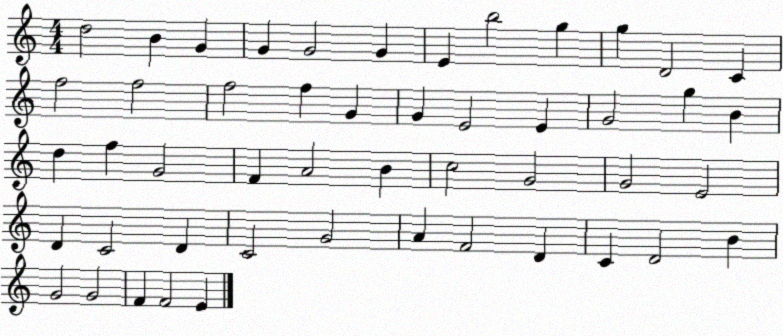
X:1
T:
M:4/4
L:1/8
K:C
d4 B2 G2 | G2 G4 G2 | E2 b4 g2 | g2 D4 C2 |
f4 f4 | f4 f2 G2 | G2 E4 E2 | G4 g2 B2 |
d2 f2 G4 | F2 A4 B2 | c4 G4 | G4 E4 |
D2 C4 D2 | C4 G4 | A2 F4 D2 | C2 D4 B2 |
G4 G4 | F2 F4 E2 |]